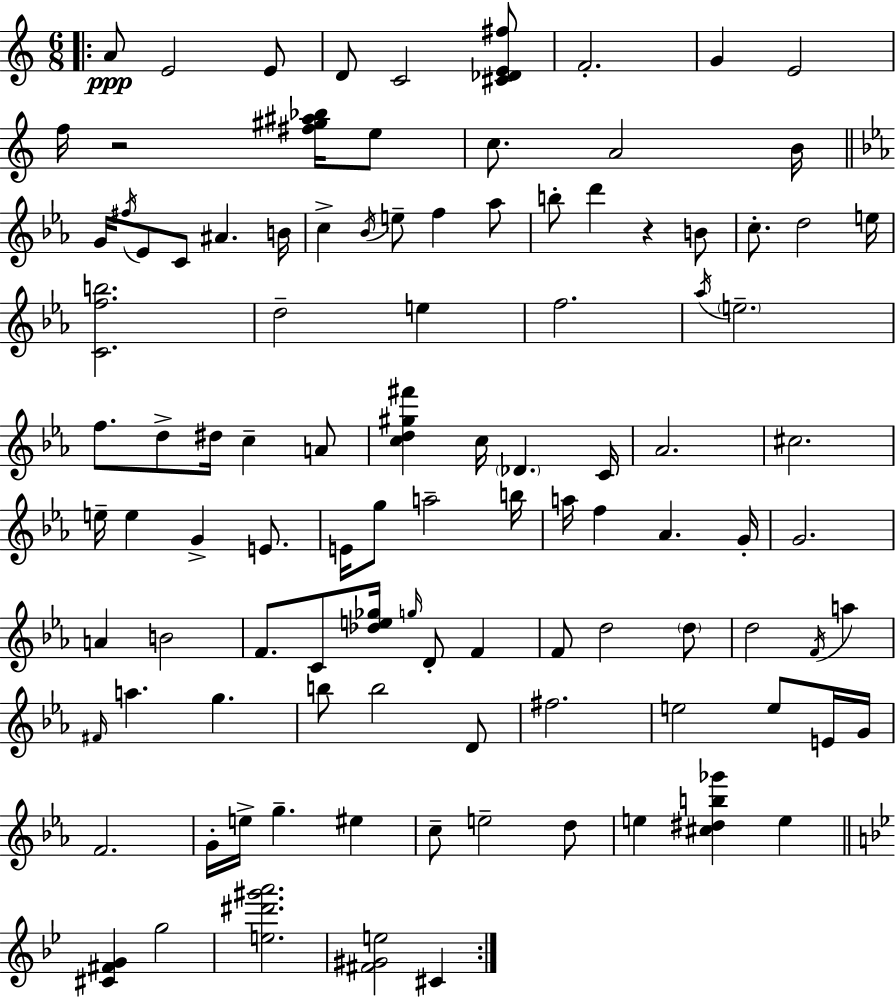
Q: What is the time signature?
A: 6/8